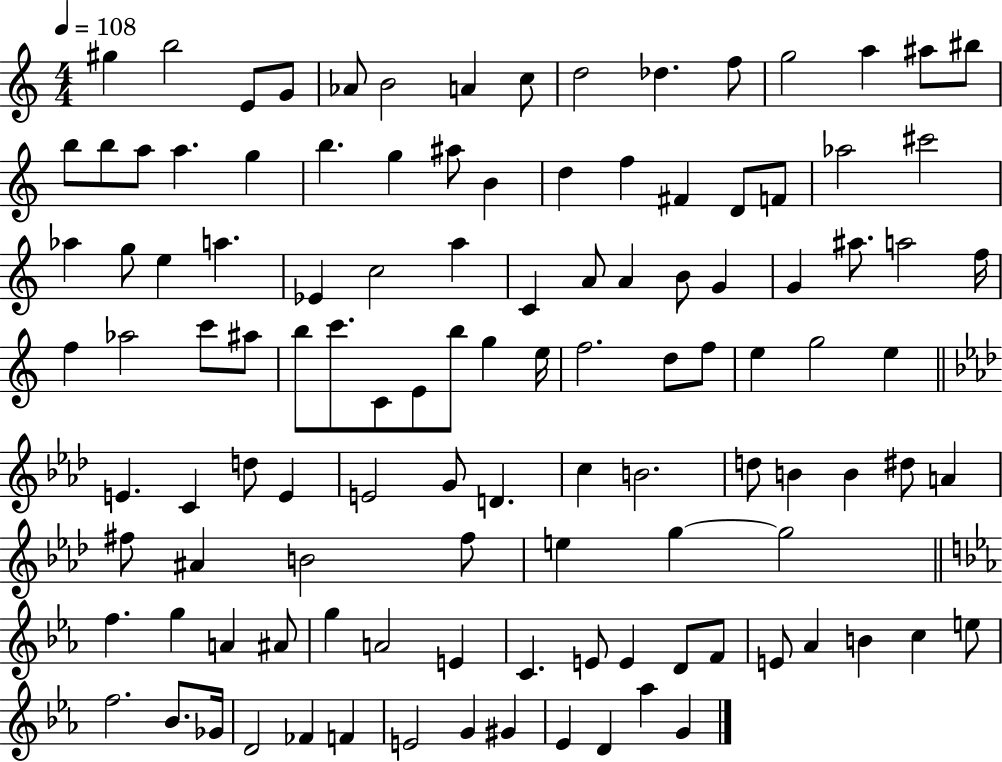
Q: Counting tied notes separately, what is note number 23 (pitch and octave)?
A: A#5